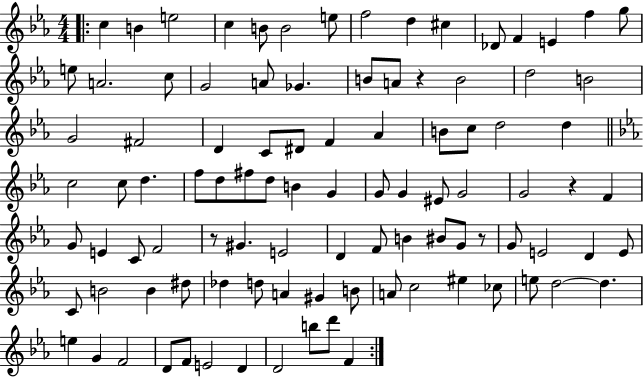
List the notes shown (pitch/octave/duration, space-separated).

C5/q B4/q E5/h C5/q B4/e B4/h E5/e F5/h D5/q C#5/q Db4/e F4/q E4/q F5/q G5/e E5/e A4/h. C5/e G4/h A4/e Gb4/q. B4/e A4/e R/q B4/h D5/h B4/h G4/h F#4/h D4/q C4/e D#4/e F4/q Ab4/q B4/e C5/e D5/h D5/q C5/h C5/e D5/q. F5/e D5/e F#5/e D5/e B4/q G4/q G4/e G4/q E#4/e G4/h G4/h R/q F4/q G4/e E4/q C4/e F4/h R/e G#4/q. E4/h D4/q F4/e B4/q B#4/e G4/e R/e G4/e E4/h D4/q E4/e C4/e B4/h B4/q D#5/e Db5/q D5/e A4/q G#4/q B4/e A4/e C5/h E#5/q Cb5/e E5/e D5/h D5/q. E5/q G4/q F4/h D4/e F4/e E4/h D4/q D4/h B5/e D6/e F4/q